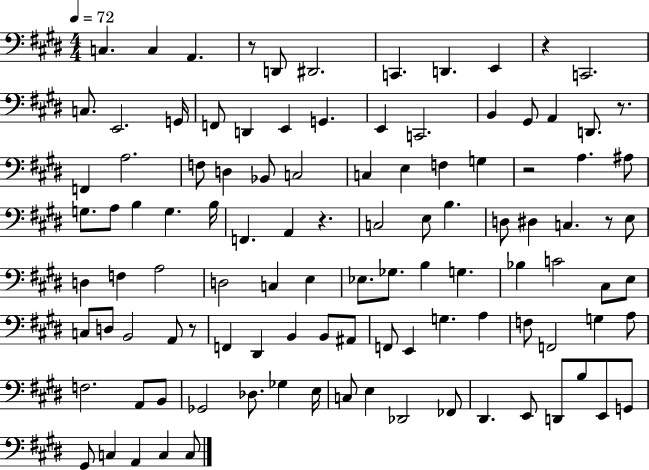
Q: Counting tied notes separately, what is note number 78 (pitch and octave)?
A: G3